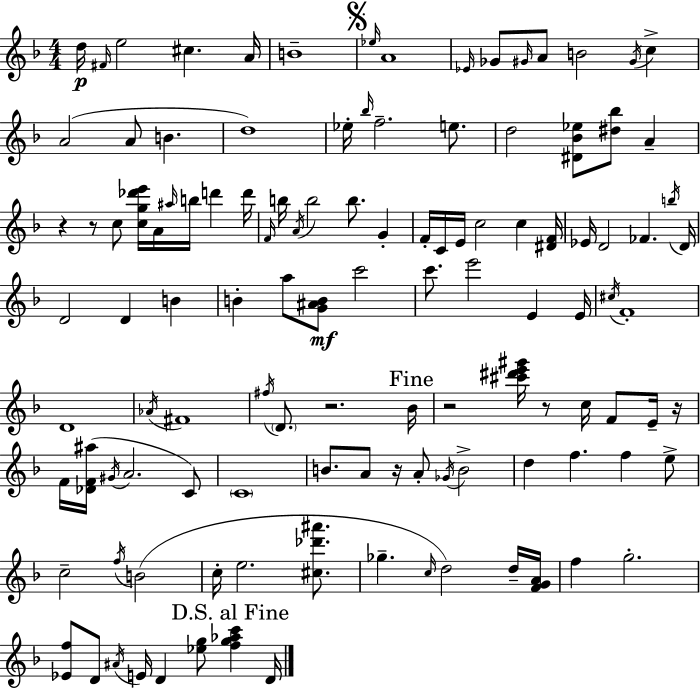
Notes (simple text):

D5/s {F#4/s} E5/h C#5/q. A4/s B4/w {Eb5/s} A4/w {Eb4/s} Gb4/e {G#4/s} A4/e B4/h {G#4/s} C5/q A4/h A4/e B4/q. D5/w Eb5/s {Bb5/s} F5/h. E5/e. D5/h [D#4,Bb4,Eb5]/e [D#5,Bb5]/e A4/q R/q R/e C5/e [C5,G5,Db6,E6]/s A4/s {A#5/s} B5/s D6/q D6/s {F4/s} B5/s {A4/s} B5/h B5/e. G4/q F4/s C4/s E4/s C5/h C5/q [D#4,F4]/s Eb4/s D4/h Fb4/q. {B5/s} D4/s D4/h D4/q B4/q B4/q A5/e [G4,A#4,B4]/e C6/h C6/e. E6/h E4/q E4/s {C#5/s} F4/w D4/w {Ab4/s} F#4/w {F#5/s} D4/e. R/h. Bb4/s R/h [C#6,D#6,E6,G#6]/s R/e C5/s F4/e E4/s R/s F4/s [Db4,F4,A#5]/s {G#4/s} A4/h. C4/e C4/w B4/e. A4/e R/s A4/e {Gb4/s} B4/h D5/q F5/q. F5/q E5/e C5/h {F5/s} B4/h C5/s E5/h. [C#5,Db6,A#6]/e. Gb5/q. {C5/s} D5/h D5/s [F4,G4,A4]/s F5/q G5/h. [Eb4,F5]/e D4/e {A#4/s} E4/s D4/q [Eb5,G5]/e [F5,G5,Ab5,C6]/q D4/s